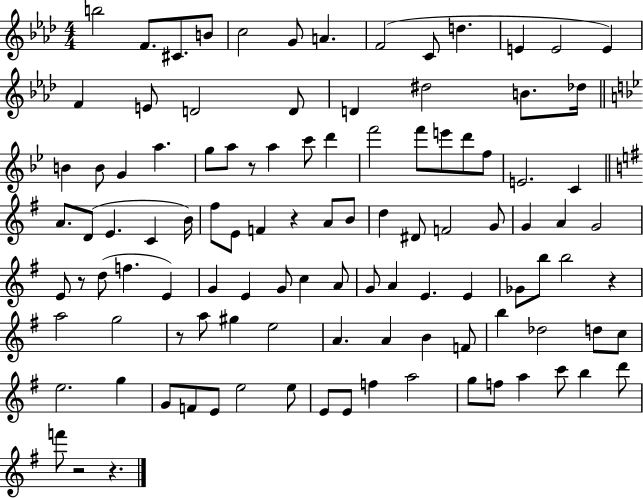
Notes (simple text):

B5/h F4/e. C#4/e. B4/e C5/h G4/e A4/q. F4/h C4/e D5/q. E4/q E4/h E4/q F4/q E4/e D4/h D4/e D4/q D#5/h B4/e. Db5/s B4/q B4/e G4/q A5/q. G5/e A5/e R/e A5/q C6/e D6/q F6/h F6/e E6/e D6/e F5/e E4/h. C4/q A4/e. D4/e E4/q. C4/q B4/s F#5/e E4/e F4/q R/q A4/e B4/e D5/q D#4/e F4/h G4/e G4/q A4/q G4/h E4/e R/e D5/e F5/q. E4/q G4/q E4/q G4/e C5/q A4/e G4/e A4/q E4/q. E4/q Gb4/e B5/e B5/h R/q A5/h G5/h R/e A5/e G#5/q E5/h A4/q. A4/q B4/q F4/e B5/q Db5/h D5/e C5/e E5/h. G5/q G4/e F4/e E4/e E5/h E5/e E4/e E4/e F5/q A5/h G5/e F5/e A5/q C6/e B5/q D6/e F6/e R/h R/q.